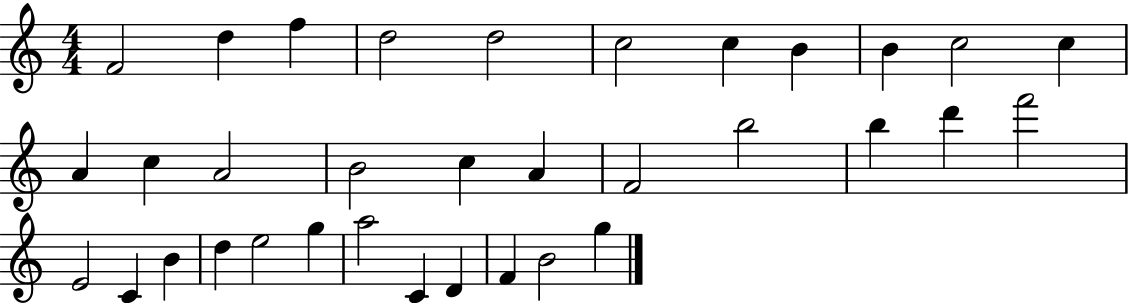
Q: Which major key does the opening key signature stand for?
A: C major